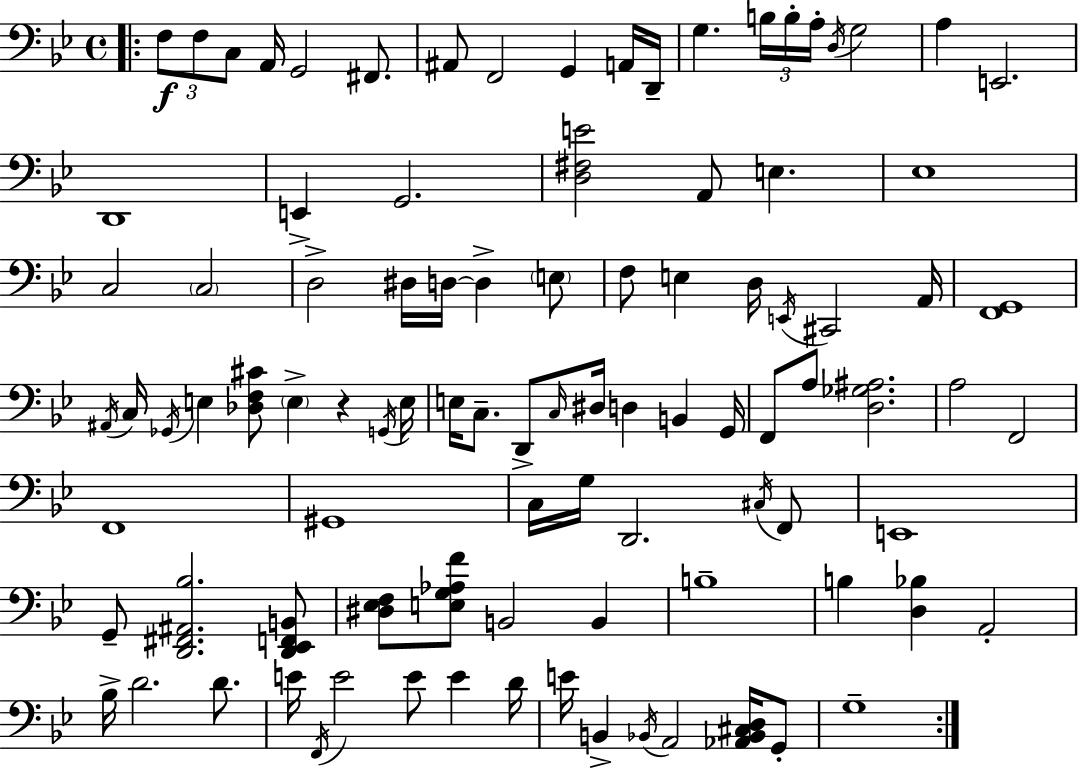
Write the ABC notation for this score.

X:1
T:
M:C
L:1/8
K:Gm clef=bass
|: (3!f!F, F, C, A,,/2 G,,4 ^F,,3/2 | ^A,, F,,4 G,,2 =A,,/2 !tenuto!D,,/2 | G,3 (3=B,/2 .=B,/2 .A,/2 {/D,/2} G,4 | A,2 =E,,6 |
D,,8 | !accent!=E,,2 G,,6 | [D,^F,=E]4 A,, =E,3 | E,8 |
C,4 C,4 | !accent!D,4 ^D,/2 =D,/2- !accent!=D,2 =E, | F, =E,2 D,/2 {/=E,,/2} ^C,,4 A,,/2 | [F,,G,,]8 |
{/^A,,/2} C,/2 {/_G,,/2} =E,2 [_D,F,^C] !accent!=E,2 z2 {/=G,,/2} =E,/2 | =E,/2 !tenuto!C,3/2 !accent!D,, {C,/2} ^D,/2 =D,2 =B,,2 G,,/2 | F,, A, [D,_G,^A,]6 | A,4 F,,4 |
F,,8 | ^G,,8 | C,/2 G,/2 D,,6 {/^C,/2} F,, | =E,,8 |
!tenuto!G,, [D,,^F,,^A,,B,]6 [D,,E,,=F,,=B,,] | [^D,E,F,] [=E,G,_A,F] =B,,4 =B,,2 | !tenuto!=B,8 | =B,2 [D,_B,]2 .A,,4 |
!accent!B,/2 D6 D3/2 | =E/2 {/F,,/2} =E4 =E =E2 D/2 | =E/2 !accent!=B,,2 {/_B,,/2} A,,4 [_A,,_B,,^C,D,]/2 .G,, | !tenuto!G,8 :|